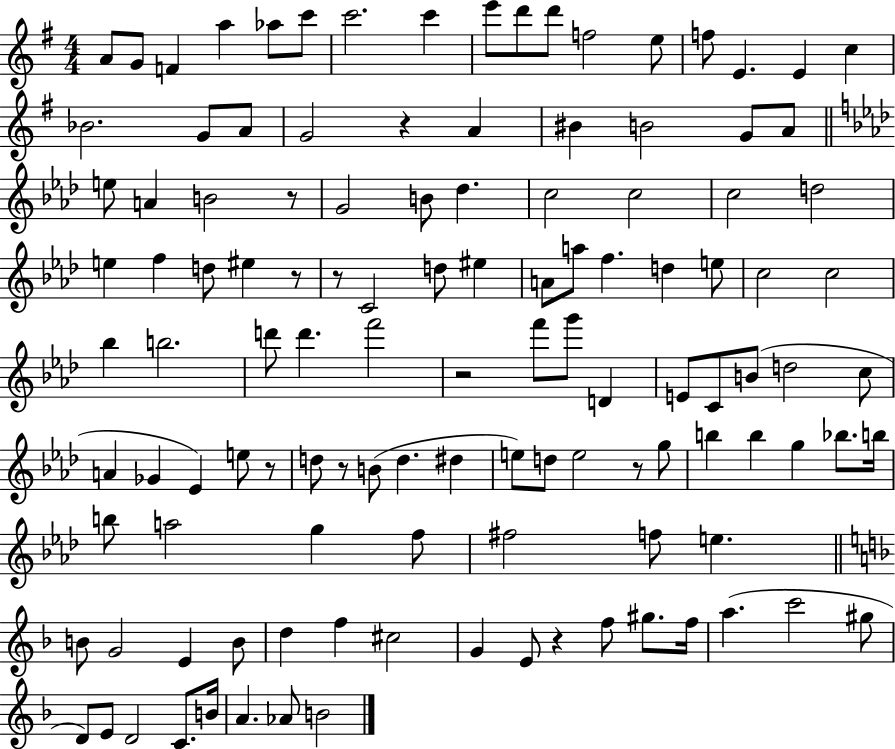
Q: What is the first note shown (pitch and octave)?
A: A4